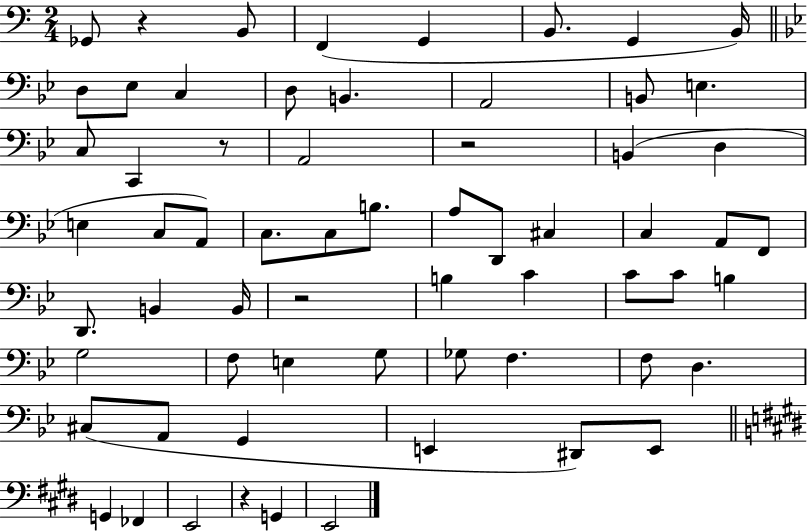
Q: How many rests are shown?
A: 5